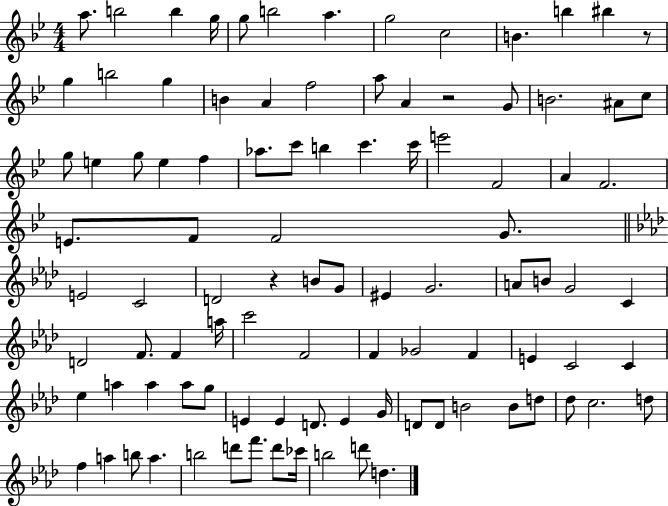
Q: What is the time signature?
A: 4/4